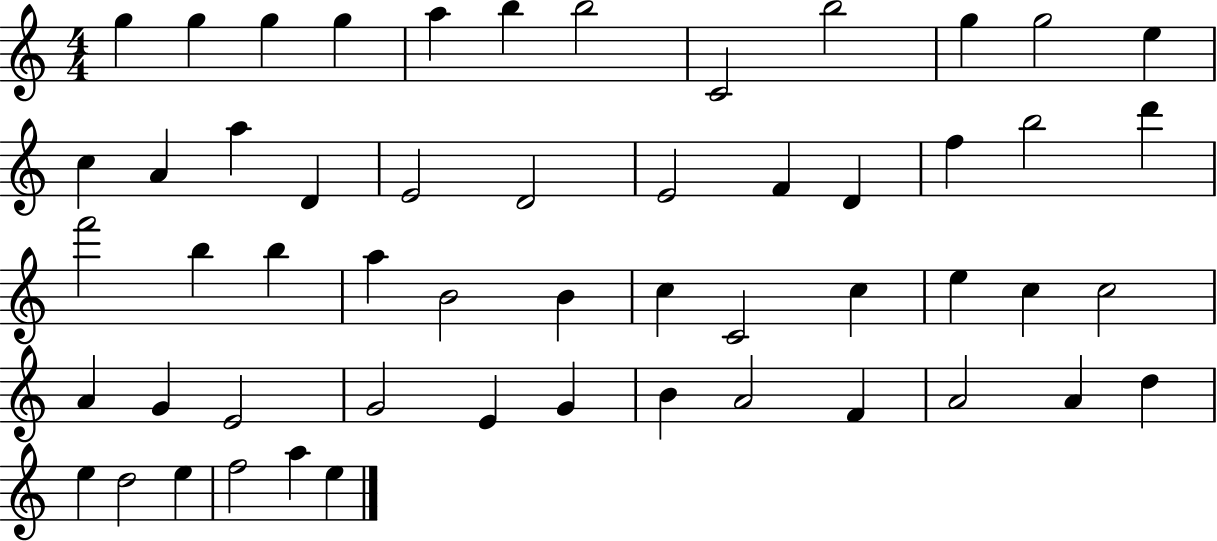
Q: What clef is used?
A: treble